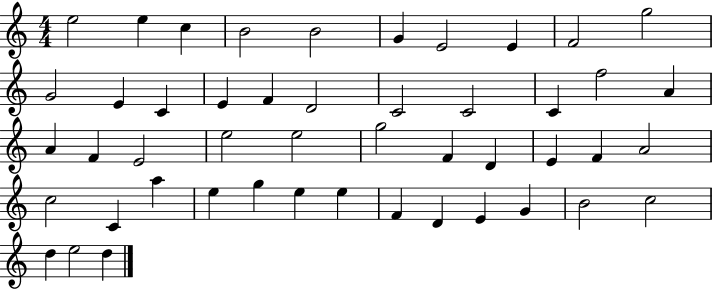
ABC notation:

X:1
T:
M:4/4
L:1/8
K:C
e4 e2 c2 | B4 B4 | G2 E4 E2 | F4 g4 |
G4 E2 C2 | E2 F2 D4 | C4 C4 | C2 f4 A2 |
A2 F2 E4 | e4 e4 | g4 F2 D2 | E2 F2 A4 |
c4 C2 a2 | e2 g2 e2 e2 | F2 D2 E2 G2 | B4 c4 |
d2 e4 d2 |]